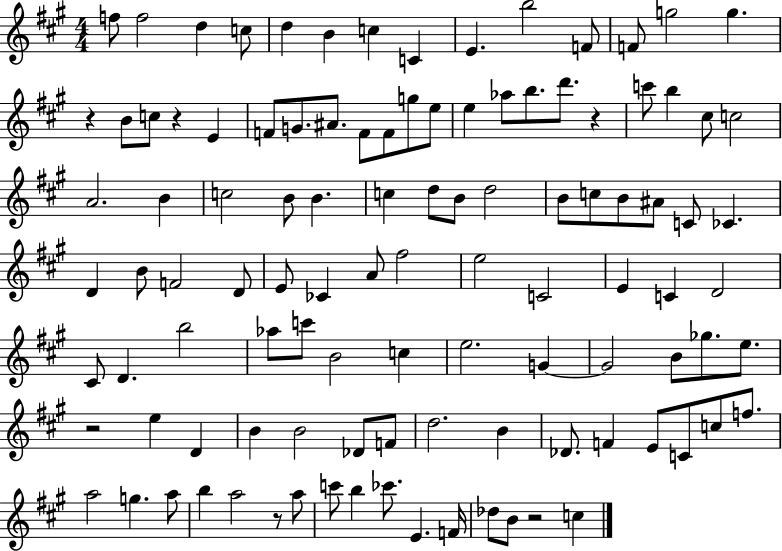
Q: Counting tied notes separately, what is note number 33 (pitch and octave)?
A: A4